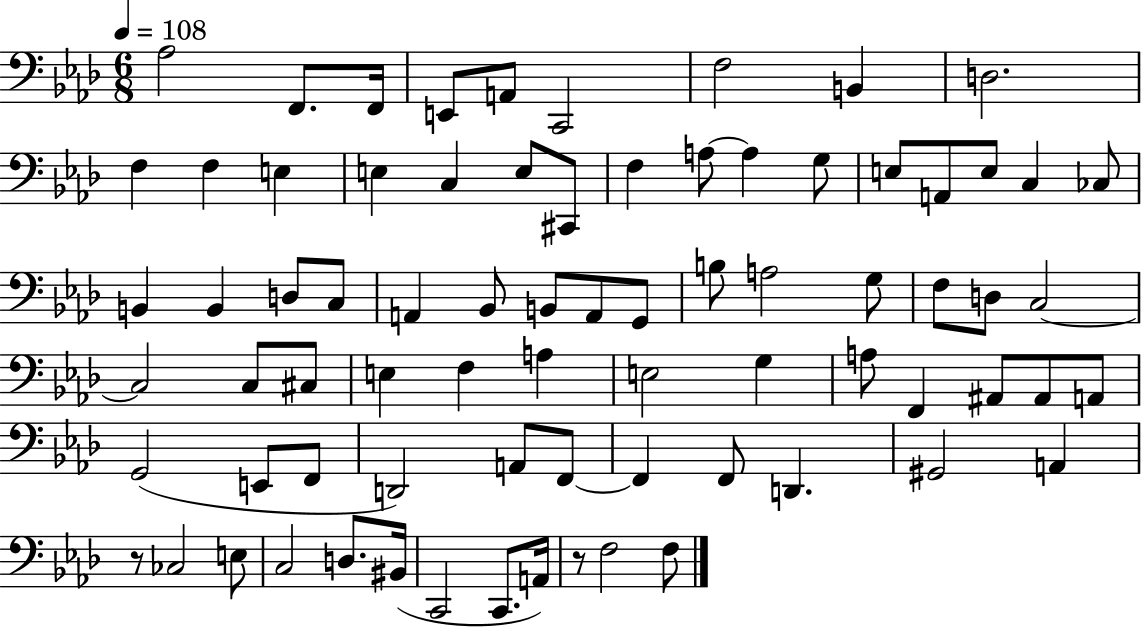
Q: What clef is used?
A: bass